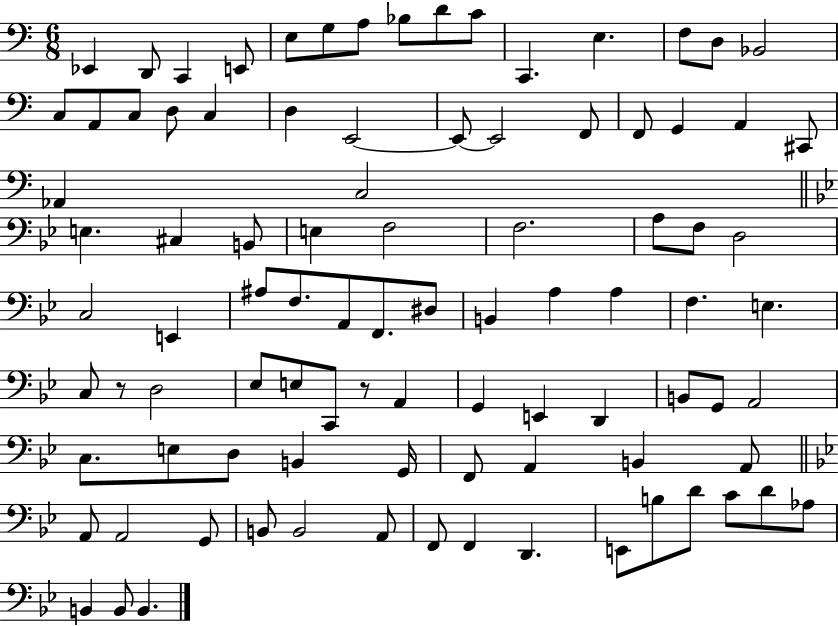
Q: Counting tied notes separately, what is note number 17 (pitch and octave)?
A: A2